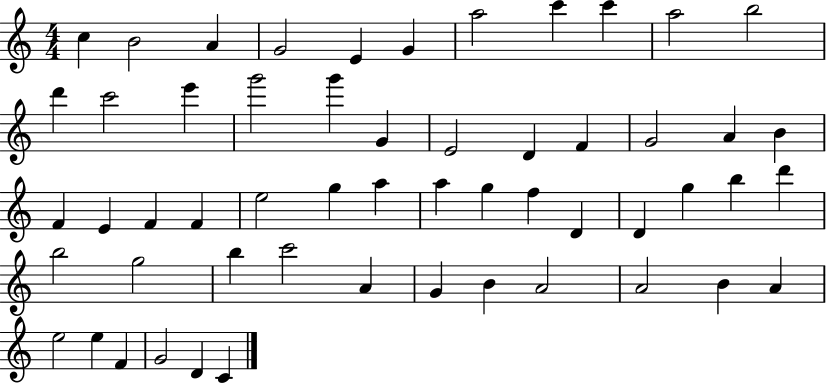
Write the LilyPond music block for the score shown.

{
  \clef treble
  \numericTimeSignature
  \time 4/4
  \key c \major
  c''4 b'2 a'4 | g'2 e'4 g'4 | a''2 c'''4 c'''4 | a''2 b''2 | \break d'''4 c'''2 e'''4 | g'''2 g'''4 g'4 | e'2 d'4 f'4 | g'2 a'4 b'4 | \break f'4 e'4 f'4 f'4 | e''2 g''4 a''4 | a''4 g''4 f''4 d'4 | d'4 g''4 b''4 d'''4 | \break b''2 g''2 | b''4 c'''2 a'4 | g'4 b'4 a'2 | a'2 b'4 a'4 | \break e''2 e''4 f'4 | g'2 d'4 c'4 | \bar "|."
}